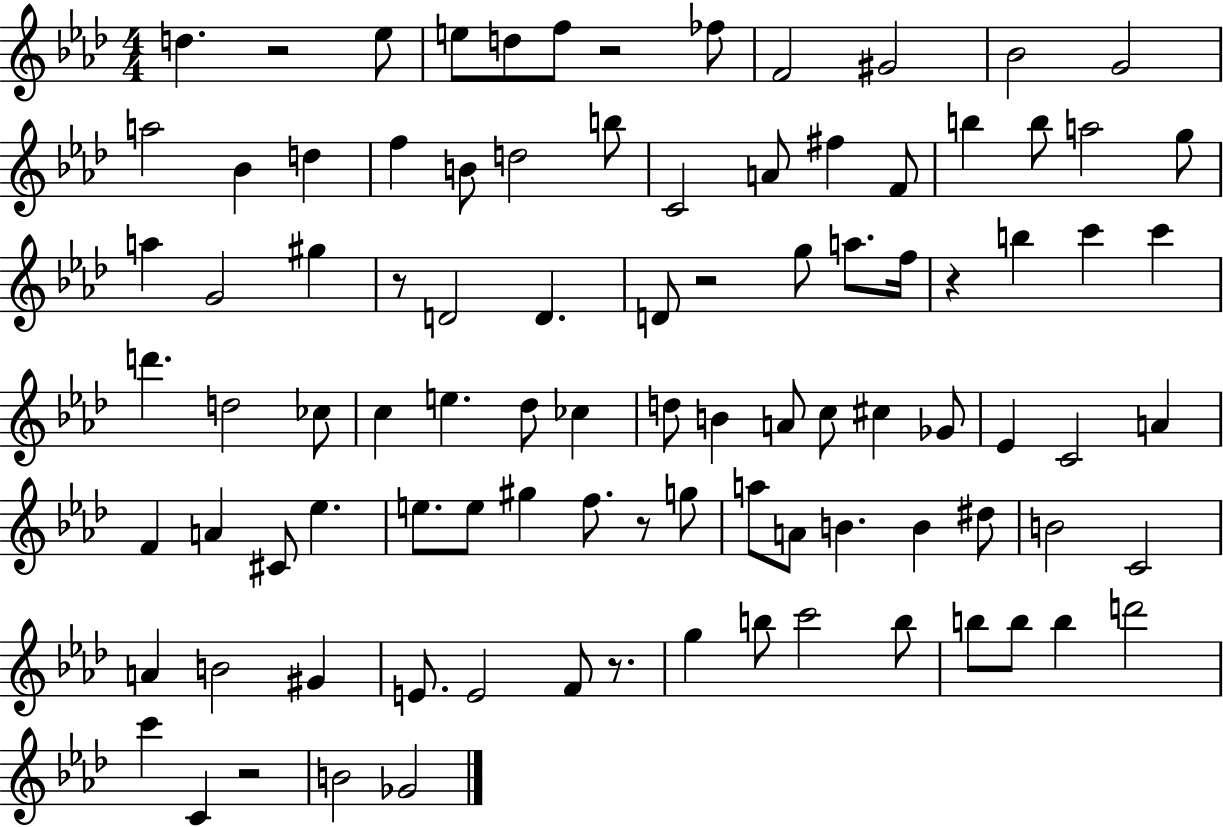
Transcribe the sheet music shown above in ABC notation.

X:1
T:
M:4/4
L:1/8
K:Ab
=d3 z4 e | =e =d f z4 _f | F4 ^G4 | B4 G4 |
=a4 B2 =d2 | f2 =B =d4 =b | C4 =A ^f2 =F | =b2 =b =a4 g |
=a2 G4 ^g2 | z =D4 =D3 | =D z4 g =a3/2 f/2 | z2 =b2 c'2 c'2 |
=d'3 =d4 _c | c2 =e3 d _c2 | =d =B2 =A c ^c2 _G | E2 C4 =A2 |
F2 =A2 ^C e3 | =e3/2 =e ^g2 f3/2 z =g | =a =A =B3 =B2 ^d | =B4 C4 |
=A2 =B4 ^G2 | =E3/2 =E4 F z3/2 | g2 =b c'4 =b | =b =b =b2 =d'4 |
c'2 C2 z4 | =B4 _G4 |]